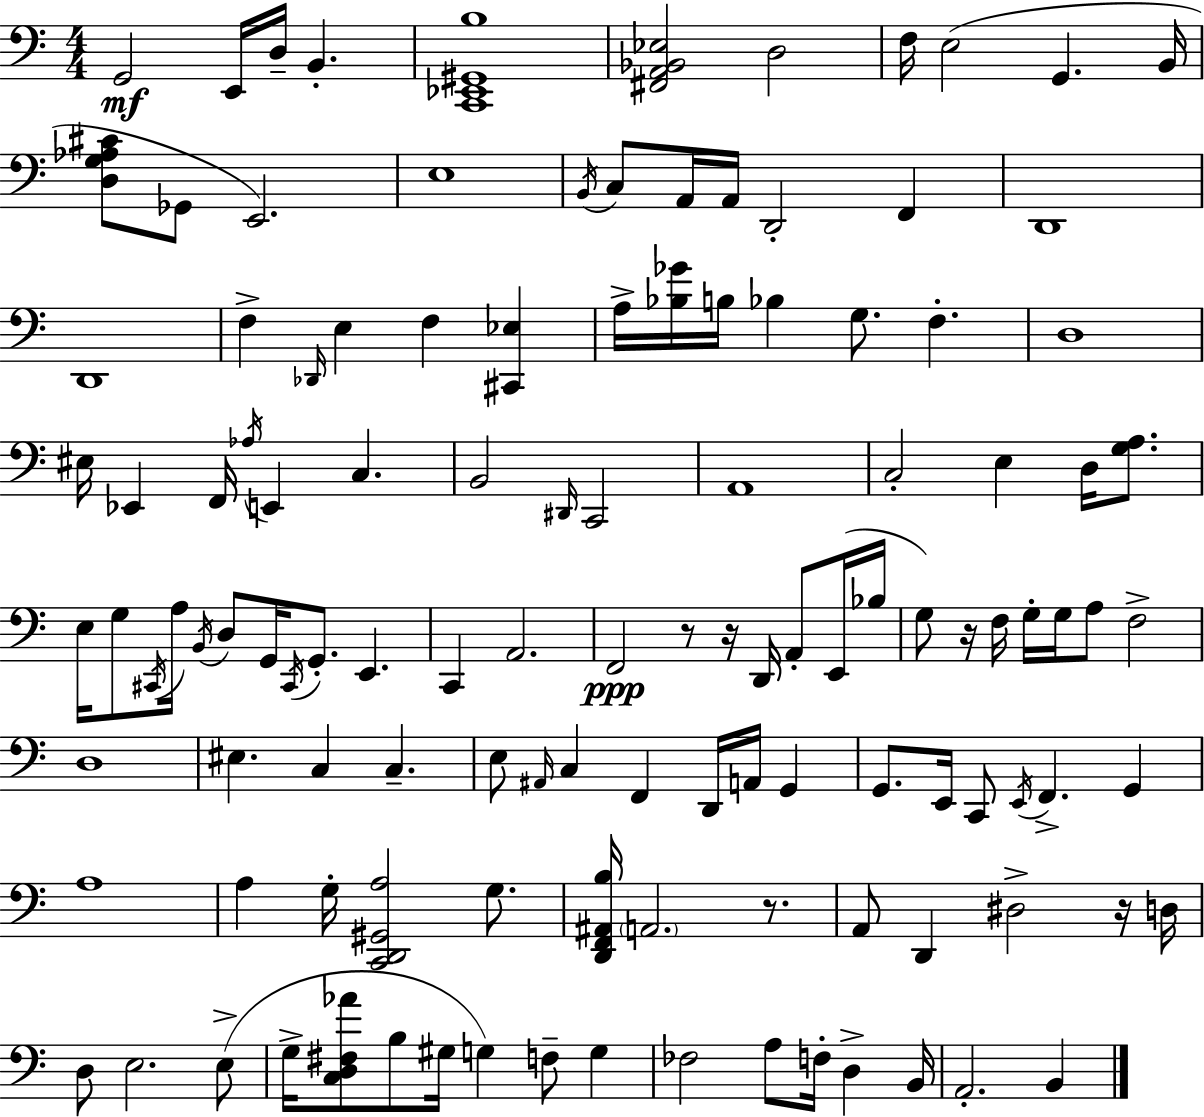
X:1
T:
M:4/4
L:1/8
K:Am clef=bass
!mf!G,,4 E,,/2 !tenuto!D,/2 .B,,3 | [C,,_E,,^G,,B,]8 | [^F,,A,,_B,,_E,]4 D,4 | F,/2 (E,4 G,,3 B,,/2 |
[D,G,_A,^C] _G,, E,,6) | E,8 | {/B,,/2} C, A,,/2 A,,/2 .D,,4 F,,2 | D,,8 |
D,,8 | !accent!F,2 {_D,,/2} E,2 F,2 [^C,,_E,]2 | !accent!A,/2 [_B,_G]/2 =B,/2 _B,2 =G,3/2 .F,3 | D,8 |
^E,/2 _E,,2 F,,/2 {/_A,/2} =E,,2 C,3 | B,,4 {^D,,/2} C,,4 | A,,8 | .C,4 E,2 D,/2 [G,A,]3/2 |
E,/2 G, {/^C,,/2} A,/2 {/B,,/2} D, G,,/2 {/^C,,/2} .G,,3/2 E,,3 | C,,2 A,,6 | !ppp!F,,4 z z/2 D,,/2 .A,, (E,,/2 _B,/2 | G,) z/2 F,/2 .G,/2 G,/2 A, !accent!F,4 |
D,8 | ^E,3 C,2 !tenuto!C,3 | E, {^A,,/2} C,2 F,,2 D,,/2 =A,,/2 G,,2 | G,,3/2 E,,/2 C,, {/E,,/2} !accent!F,,3 G,,2 |
A,8 | A,2 .G,/2 [C,,D,,^G,,A,]4 =G,3/2 | [D,,F,,^A,,B,]/2 =A,,6 z3/2 | A,, D,,2 !accent!^D,4 z/2 =D,/2 |
D, E,6 (!accent!E, | !accent!G,/2 [C,D,^F,_A] B, ^G,/2 =G,2) !tenuto!=F, =G,2 | _F,4 A, .=F,/2 !accent!D,2 B,,/2 | .A,,6 B,,2 |]